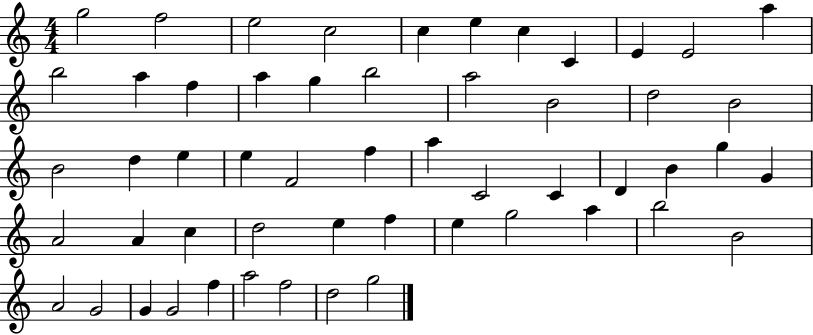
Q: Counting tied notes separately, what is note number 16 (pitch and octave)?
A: G5